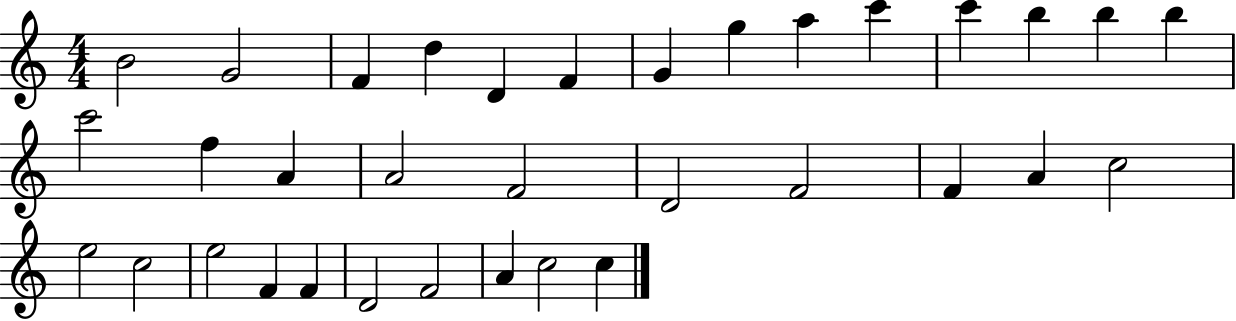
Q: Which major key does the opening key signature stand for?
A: C major